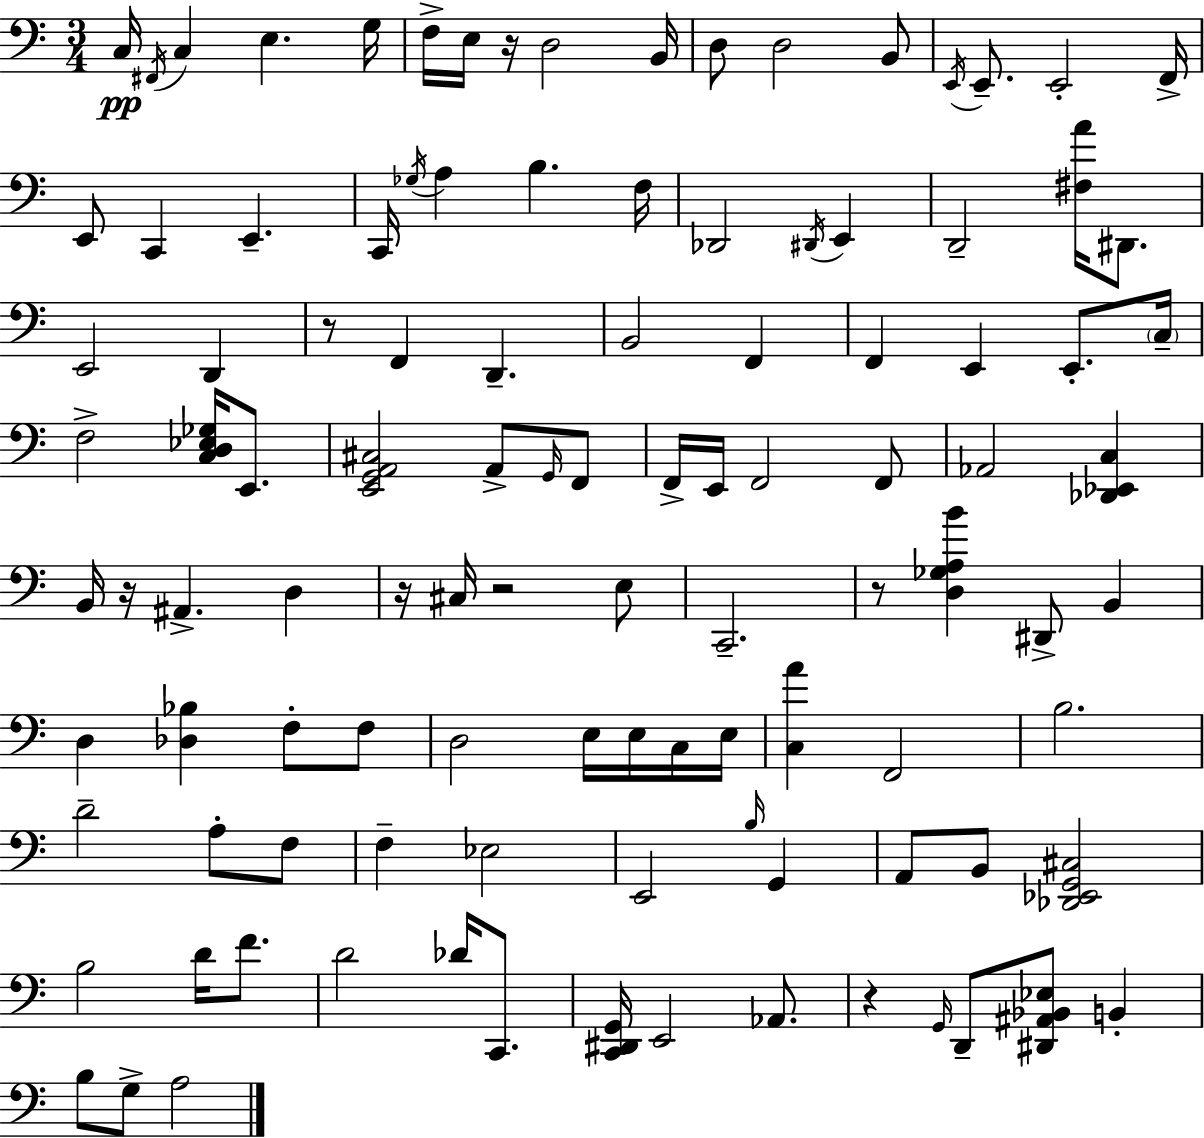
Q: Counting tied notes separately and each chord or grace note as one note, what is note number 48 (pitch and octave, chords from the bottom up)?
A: F2